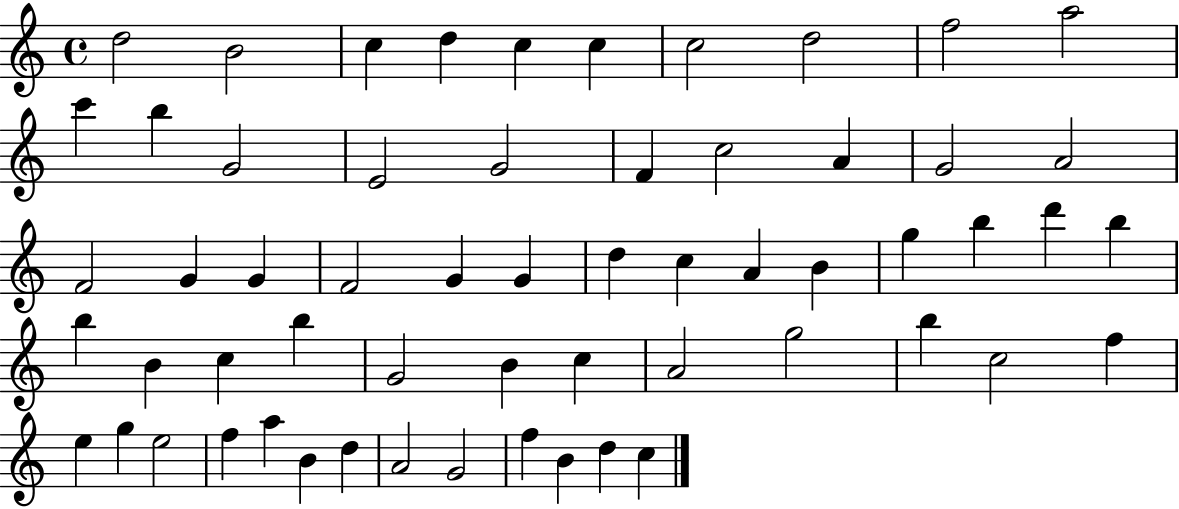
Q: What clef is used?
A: treble